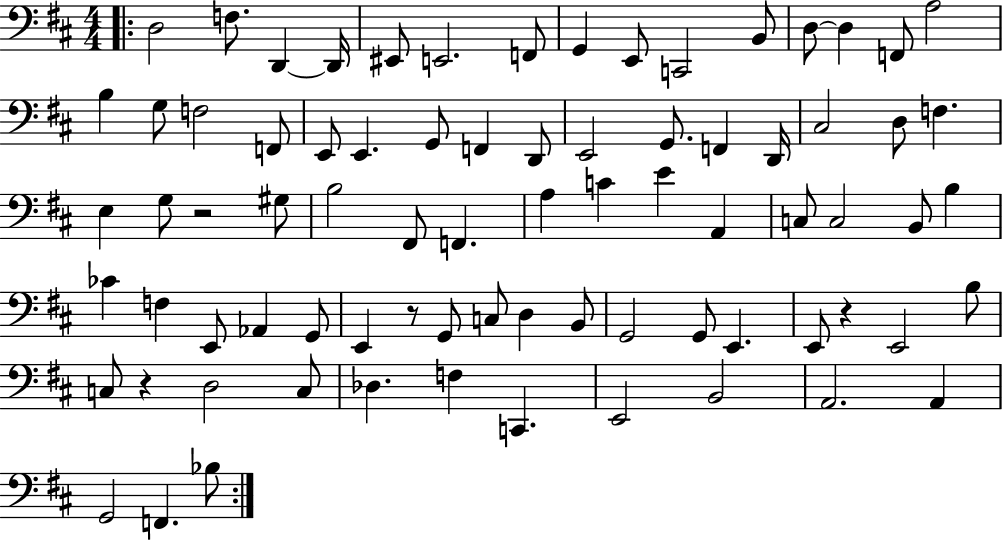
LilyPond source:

{
  \clef bass
  \numericTimeSignature
  \time 4/4
  \key d \major
  \repeat volta 2 { \bar ".|:" d2 f8. d,4~ d,16 | eis,8 e,2. f,8 | g,4 e,8 c,2 b,8 | d8~ d4 f,8 a2 | \break b4 g8 f2 f,8 | e,8 e,4. g,8 f,4 d,8 | e,2 g,8. f,4 d,16 | cis2 d8 f4. | \break e4 g8 r2 gis8 | b2 fis,8 f,4. | a4 c'4 e'4 a,4 | c8 c2 b,8 b4 | \break ces'4 f4 e,8 aes,4 g,8 | e,4 r8 g,8 c8 d4 b,8 | g,2 g,8 e,4. | e,8 r4 e,2 b8 | \break c8 r4 d2 c8 | des4. f4 c,4. | e,2 b,2 | a,2. a,4 | \break g,2 f,4. bes8 | }
}